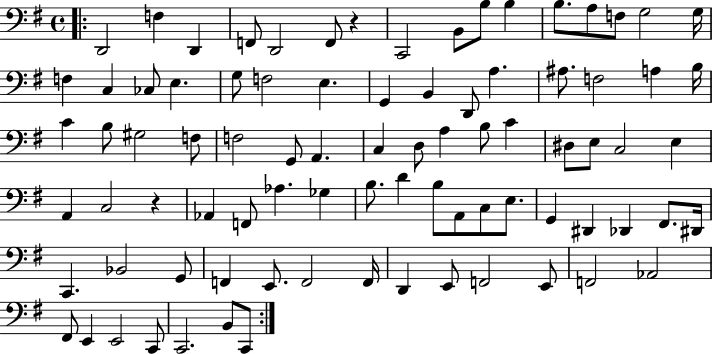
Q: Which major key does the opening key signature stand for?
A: G major